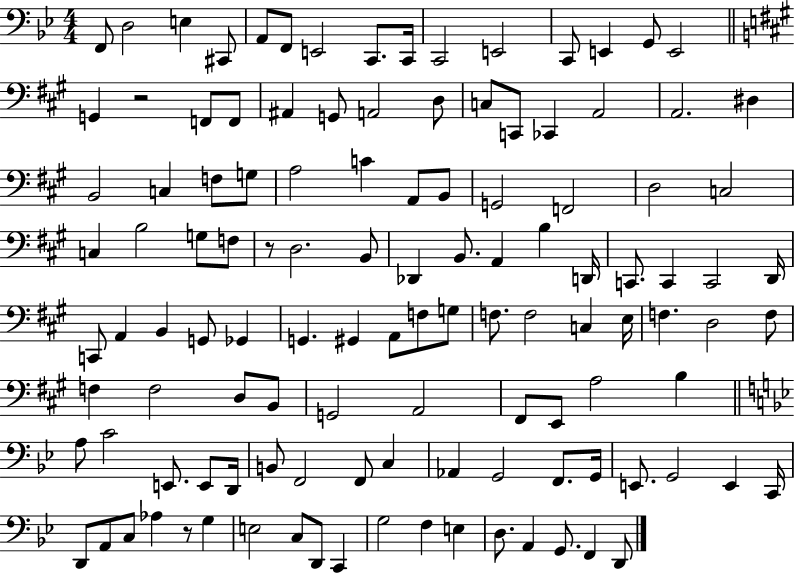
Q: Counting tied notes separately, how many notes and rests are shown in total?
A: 119